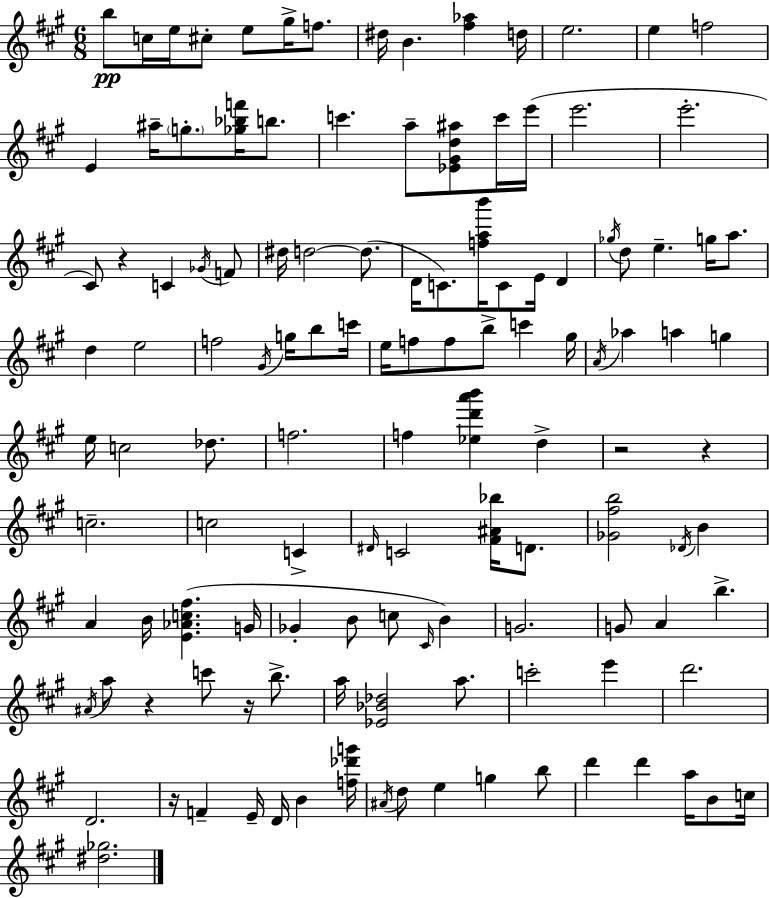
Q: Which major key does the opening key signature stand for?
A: A major